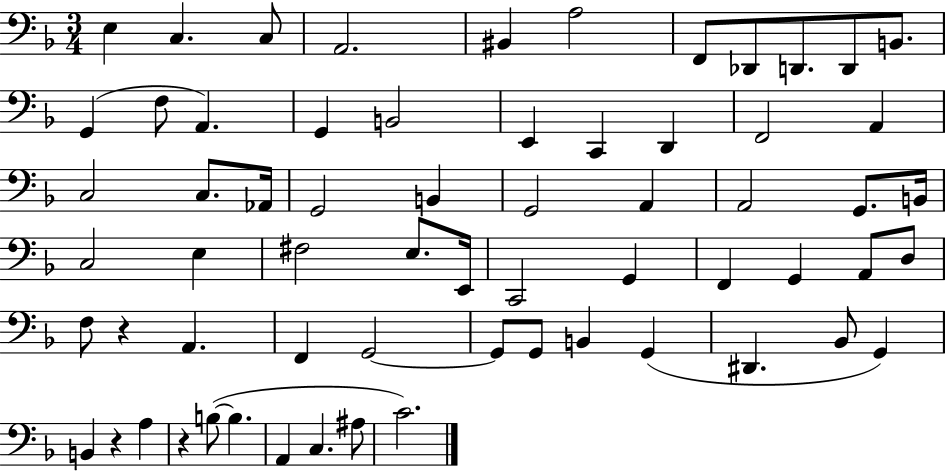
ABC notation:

X:1
T:
M:3/4
L:1/8
K:F clef=bass
E,2 C,3 C, | A,,6 | ^B,,2 A,4 | F,, _D,, =D,,3/2 =D,, =B,,3/2 |
(G,,2 F, A,,3) | G,,2 =B,,4 | E,,2 C,,2 D,,2 | F,,4 A,,2 |
C,4 C,3/2 _A,,/2 | G,,4 =B,,2 | G,,4 A,,2 | A,,4 G,,3/2 =B,,/2 |
C,4 E,2 | ^F,4 E,3/2 E,,/2 | C,,4 G,,2 | F,,2 G,,2 A,, D, |
F, z2 A,,3 | F,,2 G,,4- | G,, G,, =B,,2 (G,,2 | ^D,,3 B,, G,,2) |
=B,,2 z2 A,2 | z2 (=B,- =B,3 | A,,2 C,3 ^A, | C6) |]